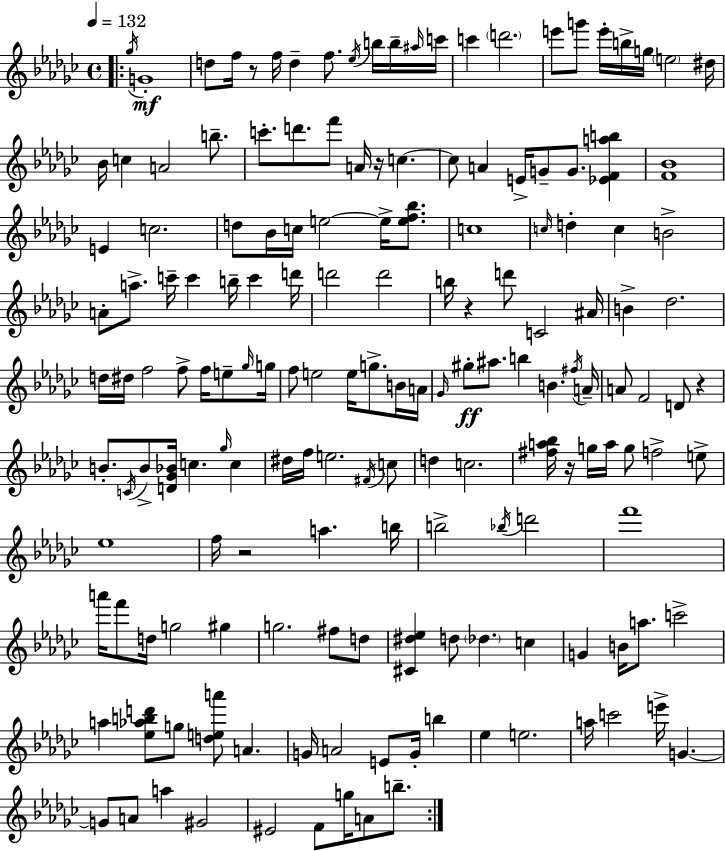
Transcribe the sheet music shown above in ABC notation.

X:1
T:
M:C
L:1/8
Q:1/4=132
K:Ebm
|: {/g/2} !mf!.=G8 | =d f/2 z f/2 !tenuto!=d2 f3/2 {/e/2} =b/2 !tenuto!=b/2 {^a/2} =c'/2 | =c'2 =d'6 | =e' =g' .=e'/2 !accent!=b/2 =g/2 =e4 ^d/2 |
B/2 =c2 =A4 !tenuto!=b3/2 | .=c'3/2 =d'3/2 f' =A/2 z/2 =c3- | =c =A2 !accent!=E/2 !tenuto!=G =G3/2 [_EF=a=b]2 | [FB]8 |
=E2 =c6 | =d B/2 =c/2 =e4- !accent!=e/2 [=efb]3/2 | =c8 | {=c/2} .=d2 =c2 !accent!=B4 |
.=A !accent!=a3/2 !tenuto!=c'/2 =c'2 !tenuto!=b/2 =c'2 =d'/2 | =d'4 =d'4 | =b/2 z2 =d' =C4 ^A/2 | !accent!=B2 d6 |
=d/2 ^d/2 f4 !accent!f f/2 !tenuto!=e {g/2} =g/2 | f =e4 =e/2 !accent!=g3/2 =B/2 =A/2 | {G/2} !ff!.^g ^a3/2 =b2 =B3 {/^f/2} !tenuto!=A/2 | =A F4 =D z2 |
.=B3/2 {/=C/2} !accent!=B [=DG_B]/2 =c3 {g/2} =c2 | ^d/2 f/2 =e6 {/^F/2} =c | =d2 =c6 | [^f=ab]/2 z/2 =g/2 =a/2 =g !accent!=f4 !accent!=e |
e8 | f/2 z4 =a3 =b/2 | !accent!=b4 {/_b/2} =d'4 | f'8 |
=a'/2 f' =d/2 =g4 ^g2 | =g6 ^f =d | [^C^de]2 =d _d3 =c2 | =G2 =B/2 =a3/2 !accent!=c'4 |
=a2 [e_a=b=d'] =g [=d=e=a'] =A3 | =G/2 =A4 =E .=G/2 =b2 | e2 =e6 | =a/2 =c'4 !accent!=e'/2 =G3- |
=G =A =a2 ^G4 | ^E4 F =g/2 =A !tenuto!=b3/2 :|